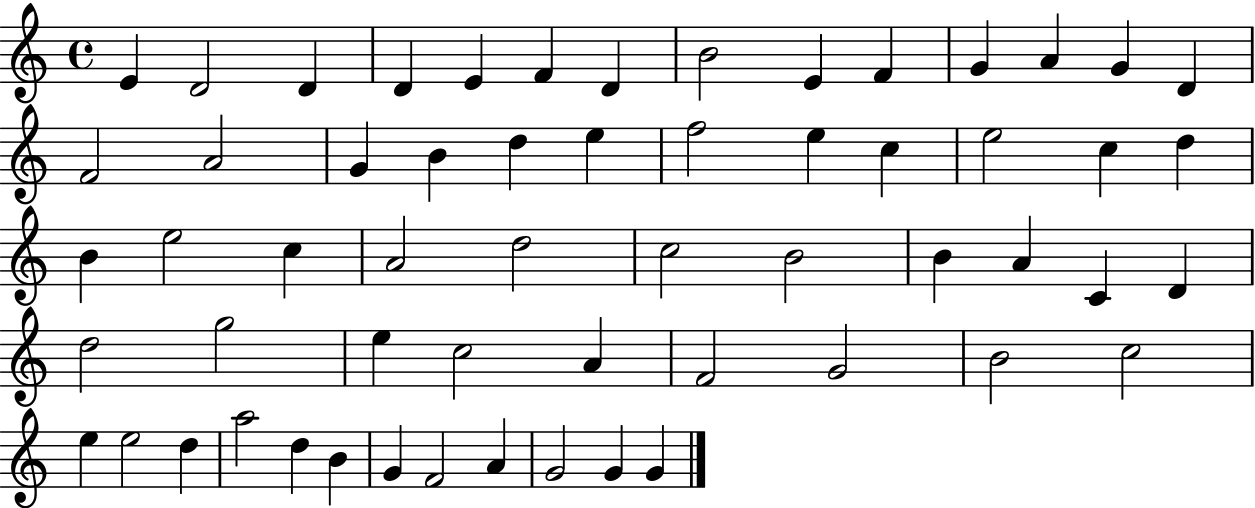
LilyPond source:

{
  \clef treble
  \time 4/4
  \defaultTimeSignature
  \key c \major
  e'4 d'2 d'4 | d'4 e'4 f'4 d'4 | b'2 e'4 f'4 | g'4 a'4 g'4 d'4 | \break f'2 a'2 | g'4 b'4 d''4 e''4 | f''2 e''4 c''4 | e''2 c''4 d''4 | \break b'4 e''2 c''4 | a'2 d''2 | c''2 b'2 | b'4 a'4 c'4 d'4 | \break d''2 g''2 | e''4 c''2 a'4 | f'2 g'2 | b'2 c''2 | \break e''4 e''2 d''4 | a''2 d''4 b'4 | g'4 f'2 a'4 | g'2 g'4 g'4 | \break \bar "|."
}